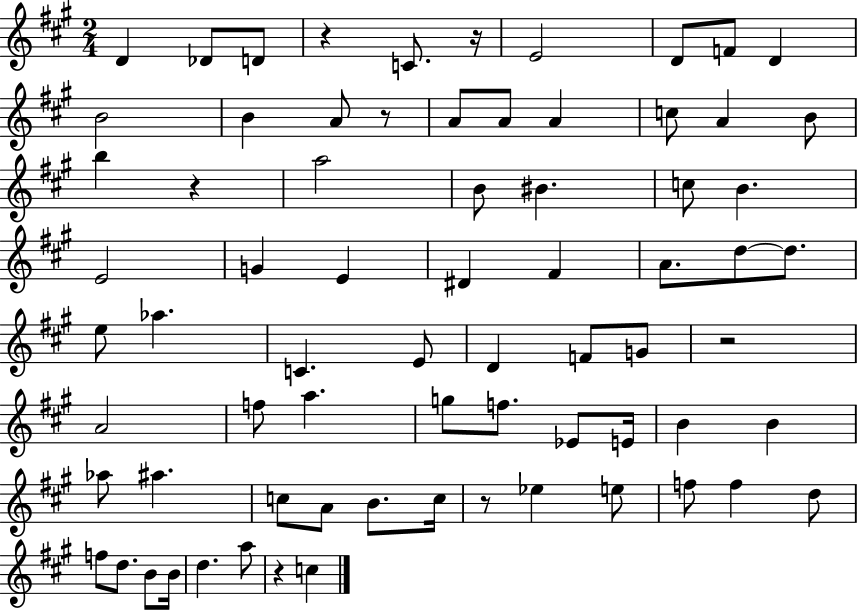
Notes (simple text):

D4/q Db4/e D4/e R/q C4/e. R/s E4/h D4/e F4/e D4/q B4/h B4/q A4/e R/e A4/e A4/e A4/q C5/e A4/q B4/e B5/q R/q A5/h B4/e B#4/q. C5/e B4/q. E4/h G4/q E4/q D#4/q F#4/q A4/e. D5/e D5/e. E5/e Ab5/q. C4/q. E4/e D4/q F4/e G4/e R/h A4/h F5/e A5/q. G5/e F5/e. Eb4/e E4/s B4/q B4/q Ab5/e A#5/q. C5/e A4/e B4/e. C5/s R/e Eb5/q E5/e F5/e F5/q D5/e F5/e D5/e. B4/e B4/s D5/q. A5/e R/q C5/q